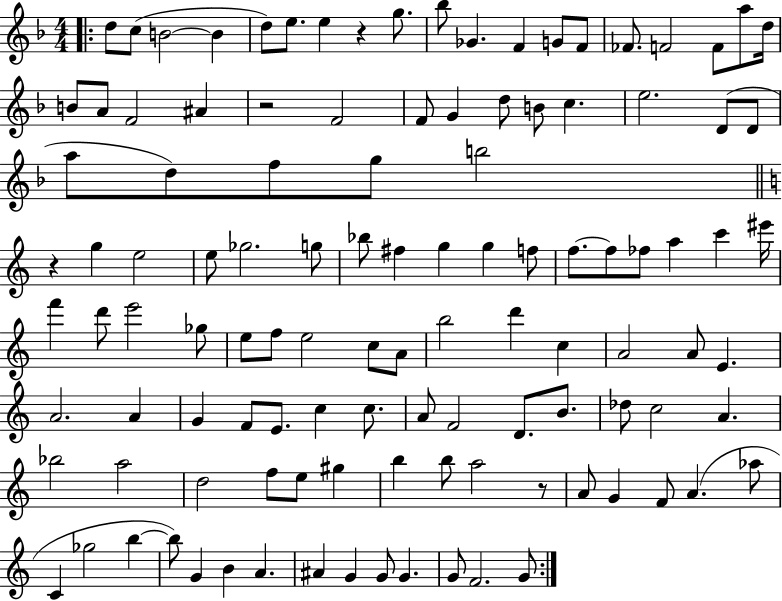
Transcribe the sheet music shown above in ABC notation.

X:1
T:
M:4/4
L:1/8
K:F
|: d (c =B4- =B2 | d) e3/2 e2 z2 g3/2 | b _G3 F2 =G F | _F3/2 =F4 =F a d/2 |
=B A F4 ^A2 | z4 F4 | F G2 d =B c3 | e6 (D D |
a d) f g =b4 ||
K:C
z2 g2 e4 | e _g6 =g | _b ^f2 g2 g2 =f | f3/2- f _f a2 c'2 ^e'/2 |
f'2 d' e'4 _g | e f e4 c A | b4 d'2 c2 | A4 A E3 |
A6 A2 | G2 F E3/2 c2 c3/2 | A F4 D3/2 B3/2 | _d c4 A3 |
_b4 a4 | d4 f e ^g2 | b2 b a4 z | A G2 F (A3 _a |
C2 _g4 b2- | b) G2 B2 A3 | ^A2 G2 G G3 | G F6 G :|